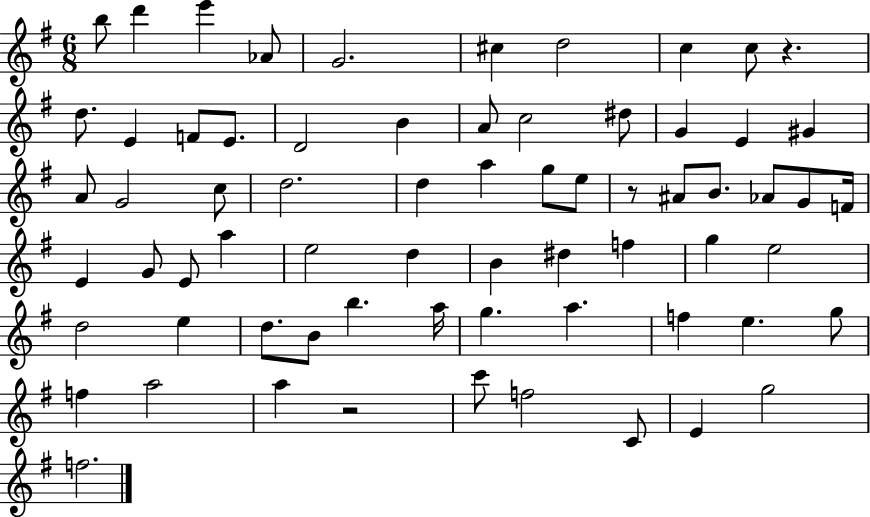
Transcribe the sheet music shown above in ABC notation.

X:1
T:
M:6/8
L:1/8
K:G
b d'2 e'2 _A | G6 | ^c2 d4 | c2 c z3 |
d3/2 E2 =F E3/2 | D4 B2 | A c4 ^d | G2 E2 ^G2 |
A G4 c | d6 | d2 a2 g e | z ^A B3/2 _A G =F/2 |
E2 G E a2 | e4 d2 | B2 ^d2 =f2 | g2 e4 |
d4 e2 | d3/2 B b3 a/2 | g3 a3 | =f2 e3 g |
=f2 a4 | a2 z4 | c' =f4 C | E2 g4 |
=f6 |]